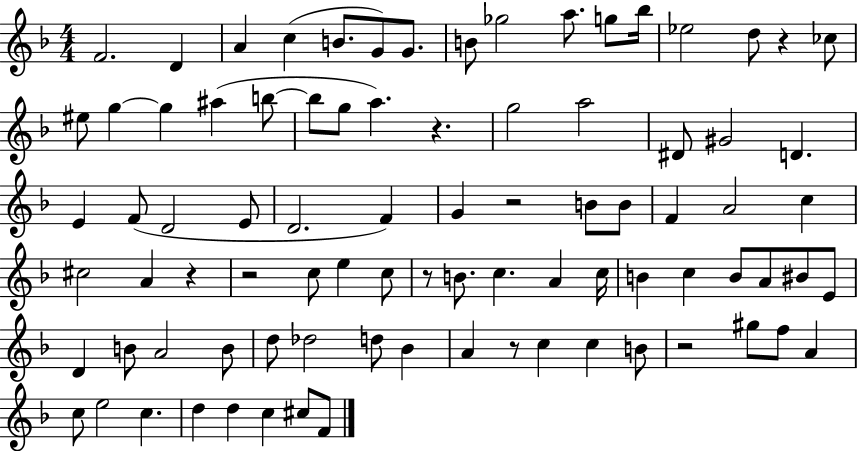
{
  \clef treble
  \numericTimeSignature
  \time 4/4
  \key f \major
  f'2. d'4 | a'4 c''4( b'8. g'8) g'8. | b'8 ges''2 a''8. g''8 bes''16 | ees''2 d''8 r4 ces''8 | \break eis''8 g''4~ g''4 ais''4( b''8~ | b''8 g''8 a''4.) r4. | g''2 a''2 | dis'8 gis'2 d'4. | \break e'4 f'8( d'2 e'8 | d'2. f'4) | g'4 r2 b'8 b'8 | f'4 a'2 c''4 | \break cis''2 a'4 r4 | r2 c''8 e''4 c''8 | r8 b'8. c''4. a'4 c''16 | b'4 c''4 b'8 a'8 bis'8 e'8 | \break d'4 b'8 a'2 b'8 | d''8 des''2 d''8 bes'4 | a'4 r8 c''4 c''4 b'8 | r2 gis''8 f''8 a'4 | \break c''8 e''2 c''4. | d''4 d''4 c''4 cis''8 f'8 | \bar "|."
}